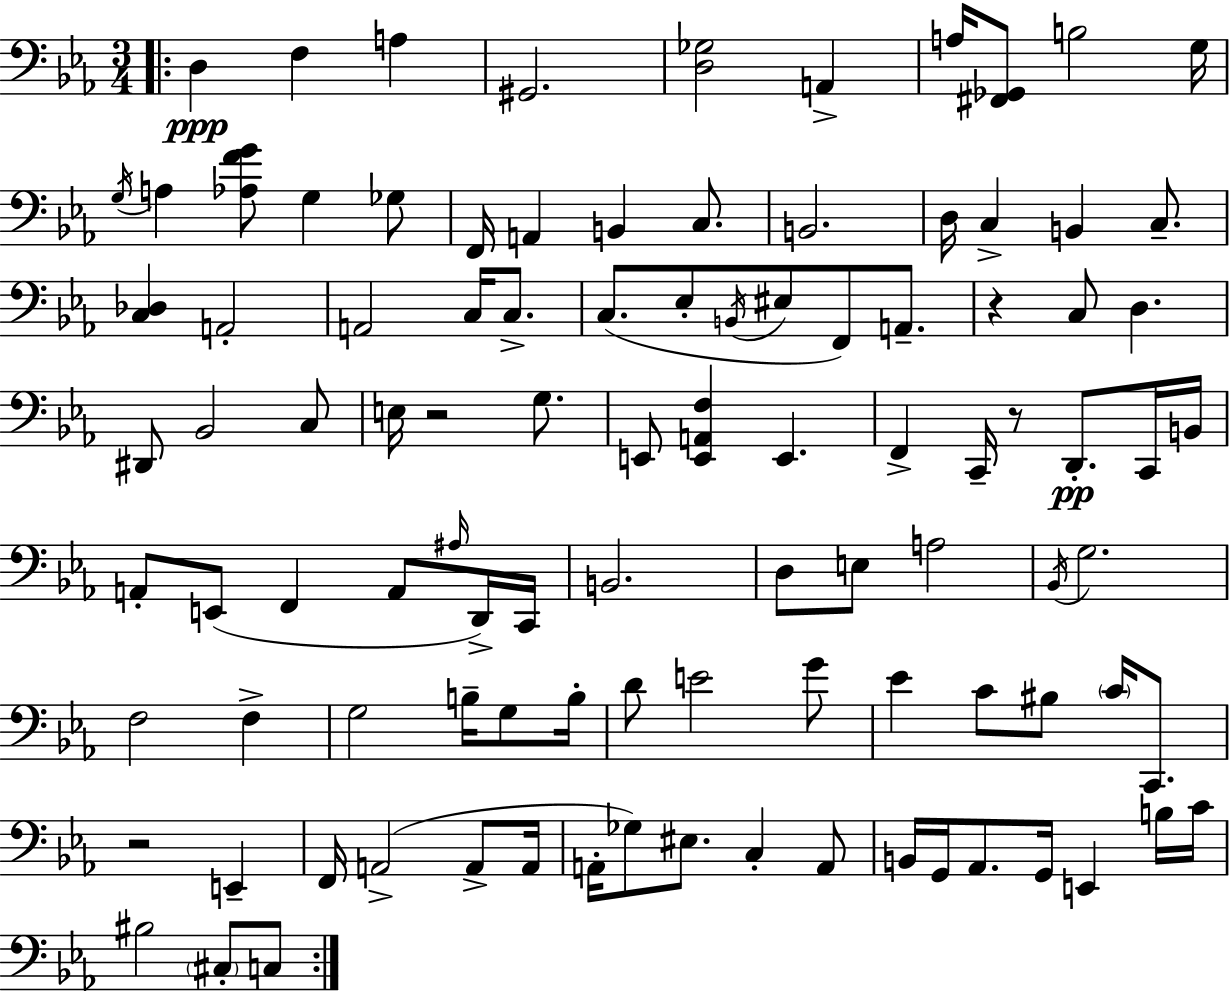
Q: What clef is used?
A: bass